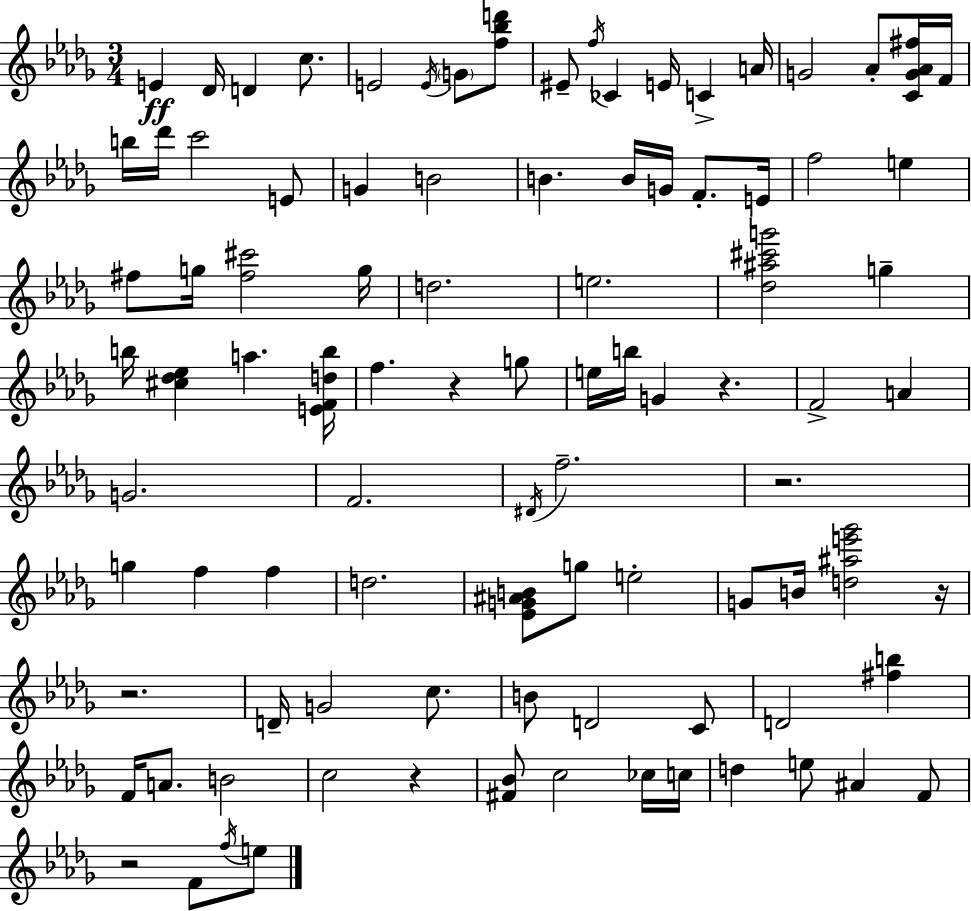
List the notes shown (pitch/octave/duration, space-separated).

E4/q Db4/s D4/q C5/e. E4/h {E4/s} G4/e [F5,Bb5,D6]/e E#4/e {F5/s} Cb4/q E4/s C4/q A4/s G4/h Ab4/e [C4,G4,Ab4,F#5]/s F4/s B5/s Db6/s C6/h E4/e G4/q B4/h B4/q. B4/s G4/s F4/e. E4/s F5/h E5/q F#5/e G5/s [F#5,C#6]/h G5/s D5/h. E5/h. [Db5,A#5,C#6,G6]/h G5/q B5/s [C#5,Db5,Eb5]/q A5/q. [E4,F4,D5,B5]/s F5/q. R/q G5/e E5/s B5/s G4/q R/q. F4/h A4/q G4/h. F4/h. {D#4/s} F5/h. R/h. G5/q F5/q F5/q D5/h. [Eb4,G4,A#4,B4]/e G5/e E5/h G4/e B4/s [D5,A#5,E6,Gb6]/h R/s R/h. D4/s G4/h C5/e. B4/e D4/h C4/e D4/h [F#5,B5]/q F4/s A4/e. B4/h C5/h R/q [F#4,Bb4]/e C5/h Cb5/s C5/s D5/q E5/e A#4/q F4/e R/h F4/e {F5/s} E5/e